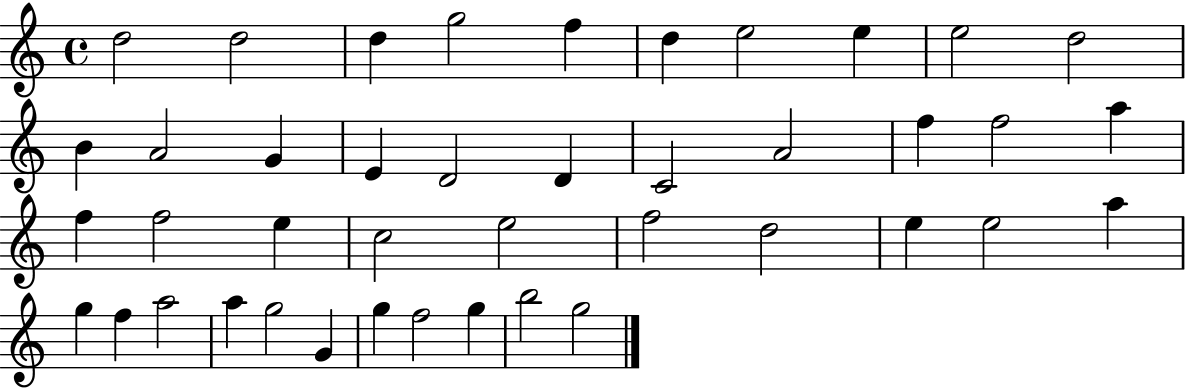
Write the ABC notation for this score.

X:1
T:
M:C
L:1/8
K:C
d4 d4 | d2 g4 f2 | d2 e4 e2 | e4 d4 |
B2 A4 G2 | E2 D4 D2 | C4 A4 | f2 f4 a2 |
f2 f4 e2 | c4 e4 | f4 d4 | e2 e4 a2 |
g2 f2 a4 | a2 g4 G2 | g2 f4 g2 | b4 g4 |]